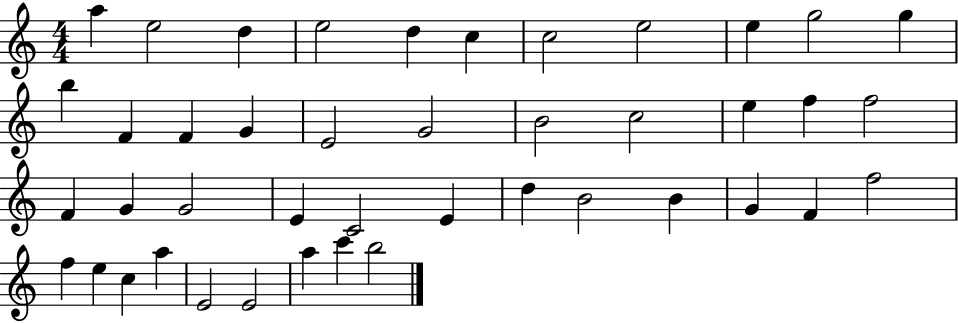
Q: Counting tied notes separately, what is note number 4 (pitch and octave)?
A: E5